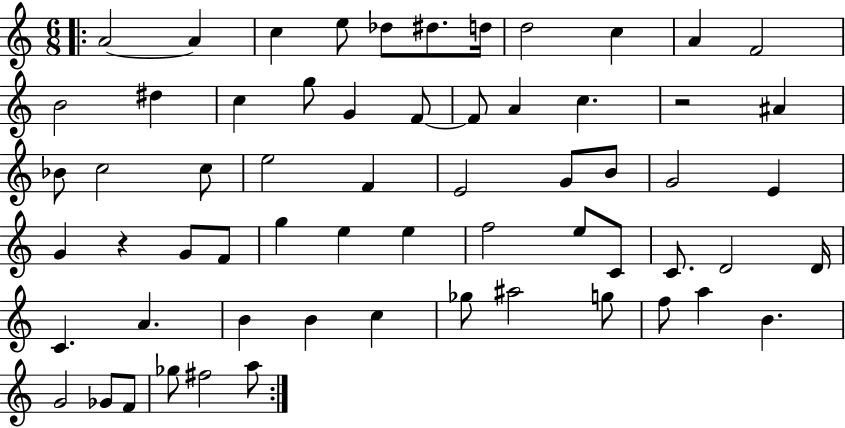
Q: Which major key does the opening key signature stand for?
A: C major